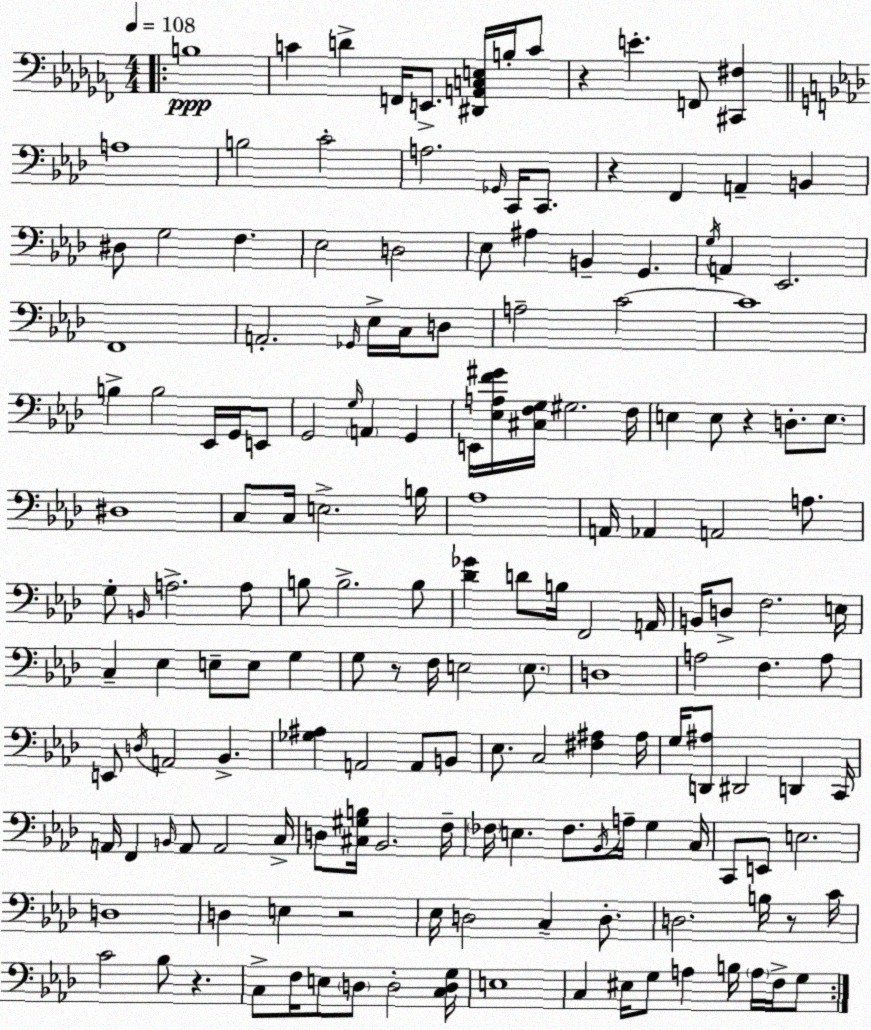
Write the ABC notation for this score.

X:1
T:
M:4/4
L:1/8
Q:1/4=108
K:Abm clef=bass
|: !ppp!=B,8 | =C2 !accent!=D2 =F,,/2 !accent!=E,,3/2 [^D,,=A,,=C,=E,]/2 .=B,/2 =C | z2 .=E3 =F,, [^C,,^F,]2 ||
K:Ab clef=bass
=A,8 | =B,4 .C4 | =A,6 {_G,,/2} C,,/2 C,,3/2 | z2 F,,2 !tenuto!=A,,2 =B,,2 |
^D, G,4 F,3 | E,4 =D,4 | E, ^A,2 !tenuto!=B,,2 G,,3 | {/G,/2} =A,,2 E,,6 |
F,,8 | .=A,,6 {_G,,/2} !accent!E,/2 C,/2 =D, | !tenuto!=A,4 C4- | C8 |
!accent!=B,2 =B,4 E,,/2 G,,/2 =E,, | G,,4 {G,/2} =A,,2 G,,2 | =E,,/2 [_E,=A,F^G]/2 [^C,F,=G,]/2 ^G,6 F,/2 | =E,2 =E, z2 .=D,3/2 =E,3/2 |
^D,8 | C, C,/2 !accent!=E,6 =B,/2 | A,8 | =A,,/2 _A,,2 =A,,4 =A,3/2 |
.G, {=B,,/2} !accent!=A,6 =A, | =B, !accent!=B,6 =B, | [D_G]2 =D =B,/2 F,,4 =A,,/2 | =B,,/2 !accent!=D, F,6 =E,/2 |
!tenuto!C,2 E,2 !tenuto!=E, =E, G,2 | G, z F,/2 =E,4 =E,3/2 | =D,8 | =A,4 F,3 =A, |
=E,, {/=D,/2} =A,,4 !accent!B,,3 | [_G,^A,]2 =A,,4 =A,, =B,, | E,3/2 C,4 [^F,^A,]2 ^A,/2 | G,/2 [=D,,^A,] ^D,,4 =D,,2 C,,/2 |
=A,,/2 F,,2 {=B,,/2} =A,, =A,,4 !accent!C,/2 | =D, [^C,^G,=B,]/2 _B,,6 !tenuto!F,/2 | _F,/2 =E,3 _F,3/2 {/B,,/2} !tenuto!=A,/2 G,2 C,/2 | C,, =E,, =E,6 |
=D,8 | =D,2 =E,2 z4 | E,/2 =D,4 !tenuto!C,2 .=D,3/2 | =D,6 =B,/2 z C/2 |
C4 B, z3 | !accent!C, F,/2 =E, =D, .=D,4 [C,=D,G,]/2 | =E,8 | C,2 ^E,/2 G, =A,2 =B,/2 =A,/2 !accent!F,/2 G, :|